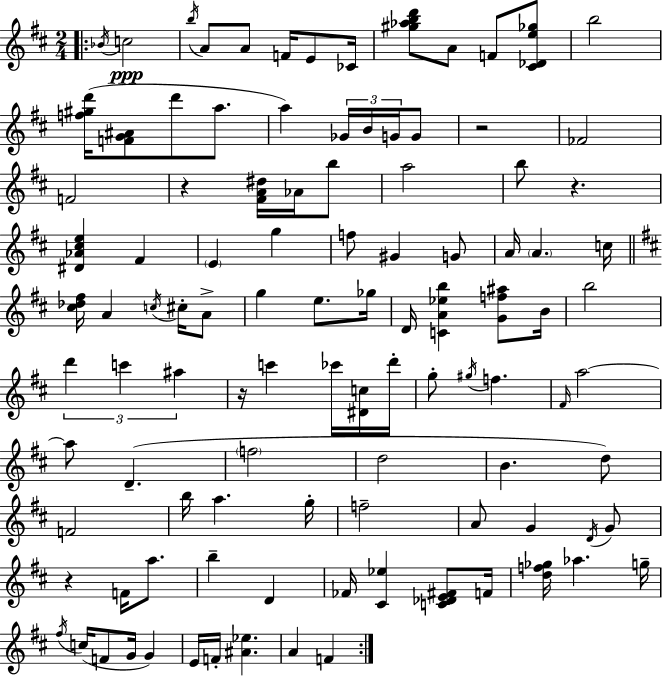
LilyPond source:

{
  \clef treble
  \numericTimeSignature
  \time 2/4
  \key d \major
  \repeat volta 2 { \bar ".|:" \acciaccatura { bes'16 }\ppp c''2 | \acciaccatura { b''16 } a'8 a'8 f'16 e'8 ces'16 | <gis'' aes'' b'' d'''>8 a'8 f'8 <cis' des' e'' ges''>8 | b''2 | \break <f'' gis'' d'''>16( <f' g' ais'>8 d'''8 a''8. | a''4) \tuplet 3/2 { ges'16 b'16 g'16 } g'8 | r2 | fes'2 | \break f'2 | r4 <fis' a' dis''>16 aes'16 b''8 | a''2 | b''8 r4. | \break <dis' aes' cis'' e''>4 fis'4 | \parenthesize e'4 g''4 | f''8 gis'4 g'8 | a'16 \parenthesize a'4. c''16 | \break \bar "||" \break \key b \minor <cis'' des'' fis''>16 a'4 \acciaccatura { c''16 } cis''16-. a'8-> | g''4 e''8. ges''16 | d'16 <c' a' ees'' b''>4 <g' f'' ais''>8 b'16 | b''2 | \break \tuplet 3/2 { d'''4 c'''4 ais''4 } | r16 c'''4 ces'''16 <dis' c''>16 d'''16-. | g''8-. \acciaccatura { gis''16 } f''4. | \grace { fis'16 } a''2~ | \break a''8 d'4.--( | \parenthesize f''2 | d''2 | b'4. d''8) | \break f'2 | b''16 a''4. g''16-. | f''2-- | a'8 g'4 \acciaccatura { d'16 } g'8 | \break r4 f'16 a''8. | b''4-- d'4 | fes'16 <cis' ees''>4 <c' des' e' fis'>8 f'16 | <d'' f'' ges''>16 aes''4. g''16-- | \break \acciaccatura { fis''16 } c''16( f'8 g'16 g'4) | e'16 f'16-. <ais' ees''>4. | a'4 f'4 | }
}